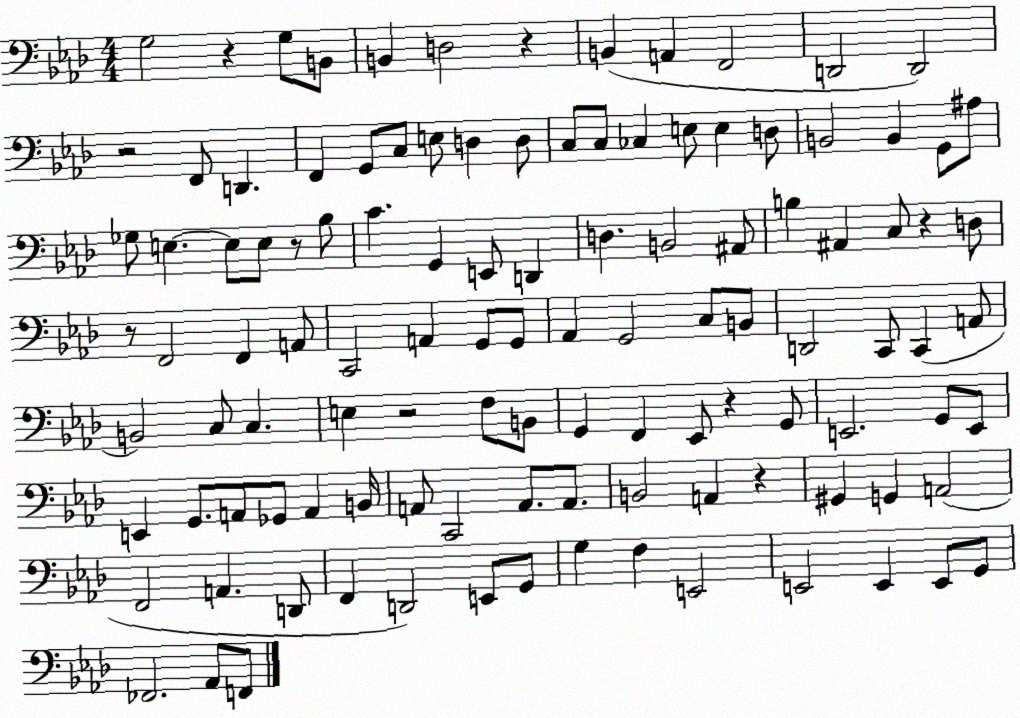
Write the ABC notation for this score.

X:1
T:
M:4/4
L:1/8
K:Ab clef=bass
G,4 z2 G, =B,, | =B,,2 =D,4 z2 | (=B,,2 =A,,2 F,,4 | =D,,4 =D,,4) |
z4 F,, =D,,3 | F,,2 G,, C, =E, =D,2 =D, | C, C, _C,2 =E, =E,2 =D, | =B,,4 =B,,2 G,, ^A, |
_G, =E,3- =E, =E, z B, | C3 G,,2 =E,, =D,,2 | =D,3 =B,,4 ^A,, | =B,2 ^A,,2 C, z2 =D, |
z F,,4 F,,2 =A,, | C,,4 =A,,2 G,, G,, | A,,2 G,,4 C, =B,, | =D,,4 C,, (C,,2 =A,, |
=B,,4) C, C,3 | =E,2 z4 F, =B,, | G,,2 F,,2 E,, z2 G,, | =E,,6 G,, =E,, |
=E,,2 G,,3/2 =A,, _G,, =A,,2 =B,,/2 | =A,, C,,4 =A,,3/2 =A,,3/2 | =B,,4 =A,,2 z2 | ^G,,2 =G,,2 (=A,,4 |
F,,4 =A,,3 =D,, | F,,2 =D,,4) =E,, G,, | G,2 F,2 =E,,4 | =E,,4 =E,,2 =E,, G,, |
_F,,6 A,, =F,, |]